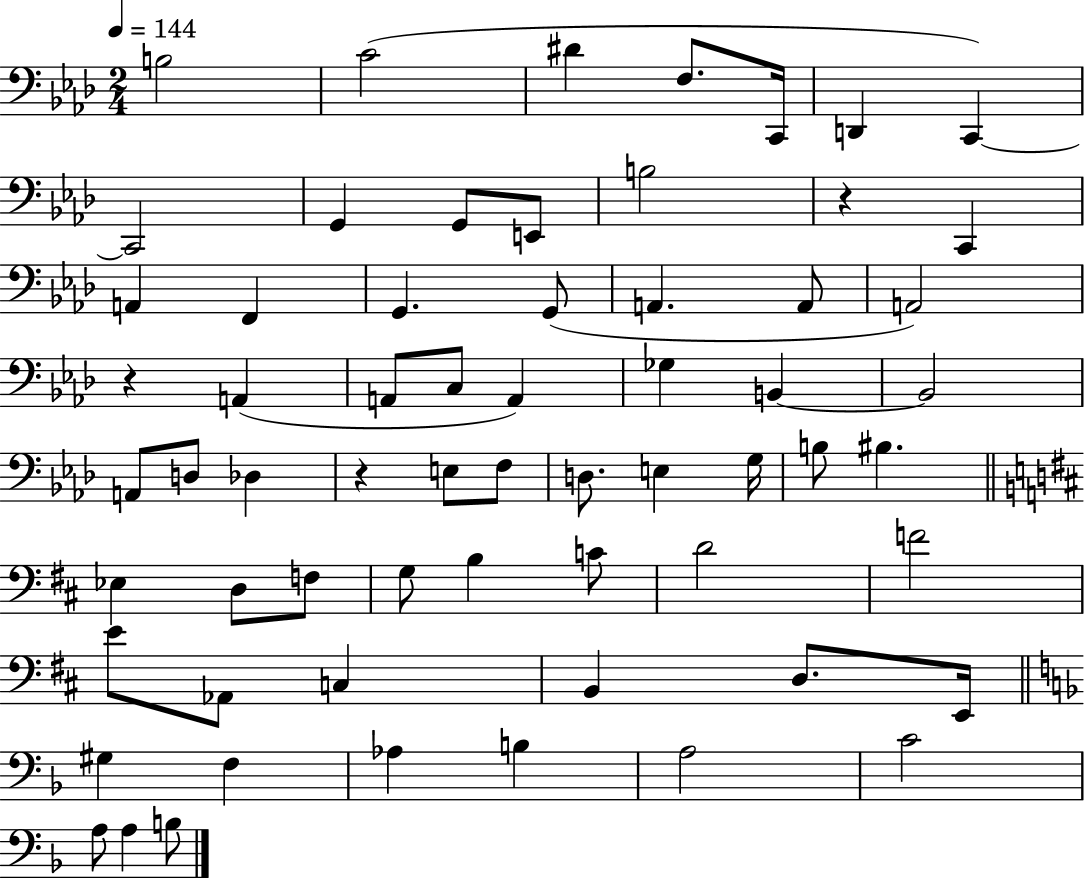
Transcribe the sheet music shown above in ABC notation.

X:1
T:
M:2/4
L:1/8
Q:1/4=144
K:Ab clef=bass
=B,4 | (C4 | ^D2 F,3/2 C,,/2 | =D,,2 C,,2-) |
C,,4 | G,,2 G,, =E,, | =B,4 | z2 C,,2 |
=A,,2 F,,2 | G,,3 (G,, | =A,,3 =A,, | =A,,4) |
z2 (=A,,2 | =A,, C, =A,,2) | _G,2 =B,,2- | =B,,4 |
=A,, =D, _D,2 | z2 =E, F, | =D,3/2 =E,2 G,/2 | =B, ^B,3 ||
K:Bm clef=bass
_E,2 D, =F, | G, B,2 =C | D4 | =F4 |
E _A,, =C,2 | B,,2 D,3/2 E,,/2 ||
K:F clef=bass
^G,2 F,2 | _A,2 =B,2 | A,4 | C4 |
A, A,2 =B, |]